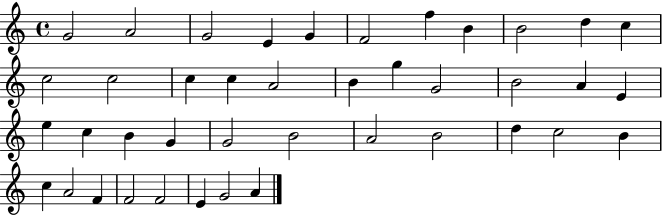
G4/h A4/h G4/h E4/q G4/q F4/h F5/q B4/q B4/h D5/q C5/q C5/h C5/h C5/q C5/q A4/h B4/q G5/q G4/h B4/h A4/q E4/q E5/q C5/q B4/q G4/q G4/h B4/h A4/h B4/h D5/q C5/h B4/q C5/q A4/h F4/q F4/h F4/h E4/q G4/h A4/q